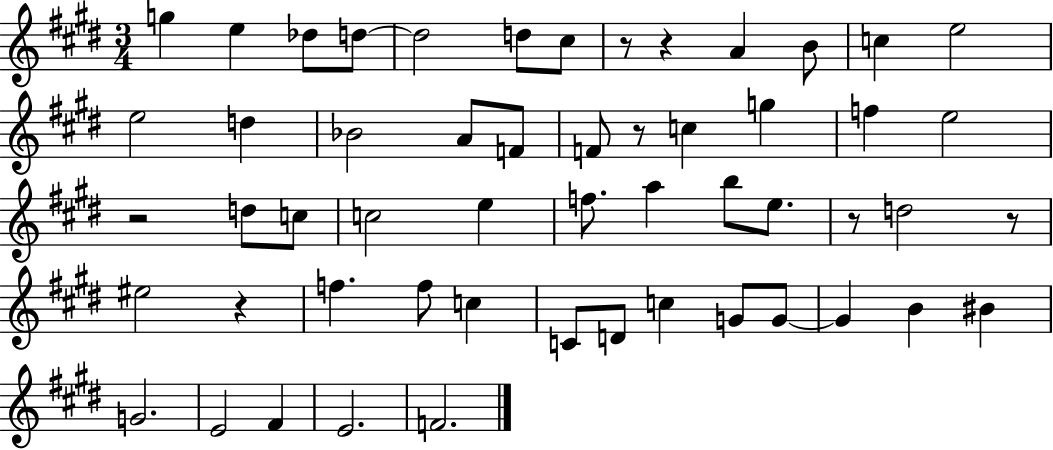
X:1
T:
M:3/4
L:1/8
K:E
=g2 e2 _d =d- | =d4 =d c | z z2 A2 B | =c2 e4 |
e4 =d2 | _B4 A =F | =F z =c2 =g2 | =f2 e4 |
z4 =d =c | =c4 e2 | =f3/2 a2 b e3/2 | z =d4 z |
^e4 z2 | =f3 =f =c2 | =C =D =c2 =G =G- | =G2 B2 ^B2 |
=G6 | E4 F2 | E6 | =F6 |]